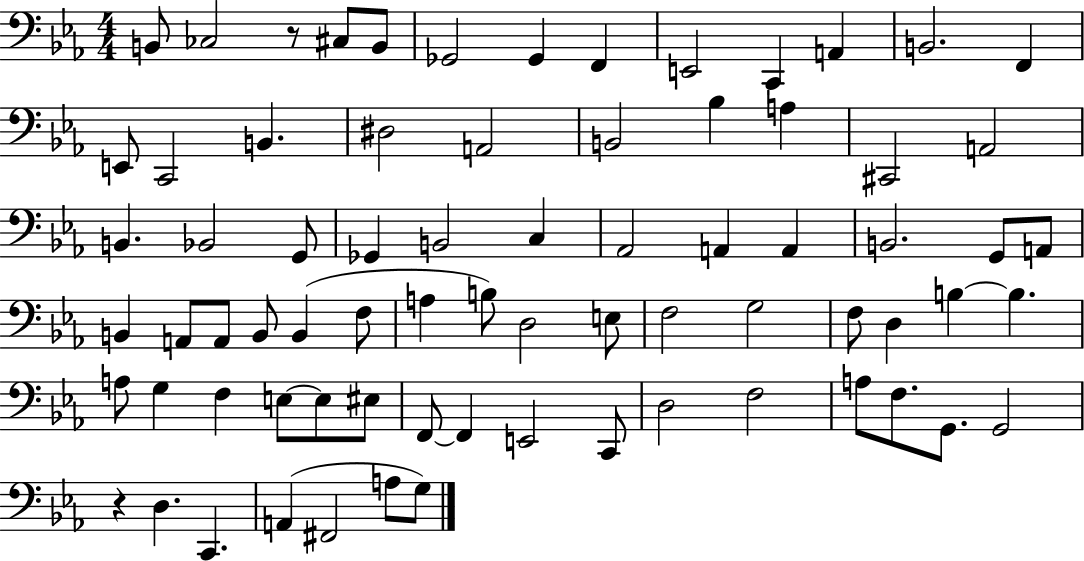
X:1
T:
M:4/4
L:1/8
K:Eb clef=bass
=B,, _C,4 z ^C, =B,, | _G,,4 _G,,2 F,,2 | =E,,4 C,,2 =A,,2 | =B,,6 F,,2 |
=E,, C,,4 =B,,3 | ^D,4 =A,,4 | =B,,4 _B,2 =A,2 | ^C,,4 =A,,4 |
=B,,3 _B,,4 G,, | _G,,2 =B,,4 C,2 | A,,4 =A,,2 =A,,2 | =B,,6 G,, =A,, |
=B,,2 =A,, =A,, =B,, (=B,,2 F, | =A,2 =B,) D,4 =E, | F,4 G,4 | F, D,2 =B,2- =B,3 |
=A, G,2 F,2 =E,- =E, ^E, | F,,- F,,2 =E,,4 C,, | D,4 F,4 | =A, F,3/2 G,,3/2 G,,4 |
z2 D,3 C,,3 | (=A,,2 ^F,,4 =A, G,) |]